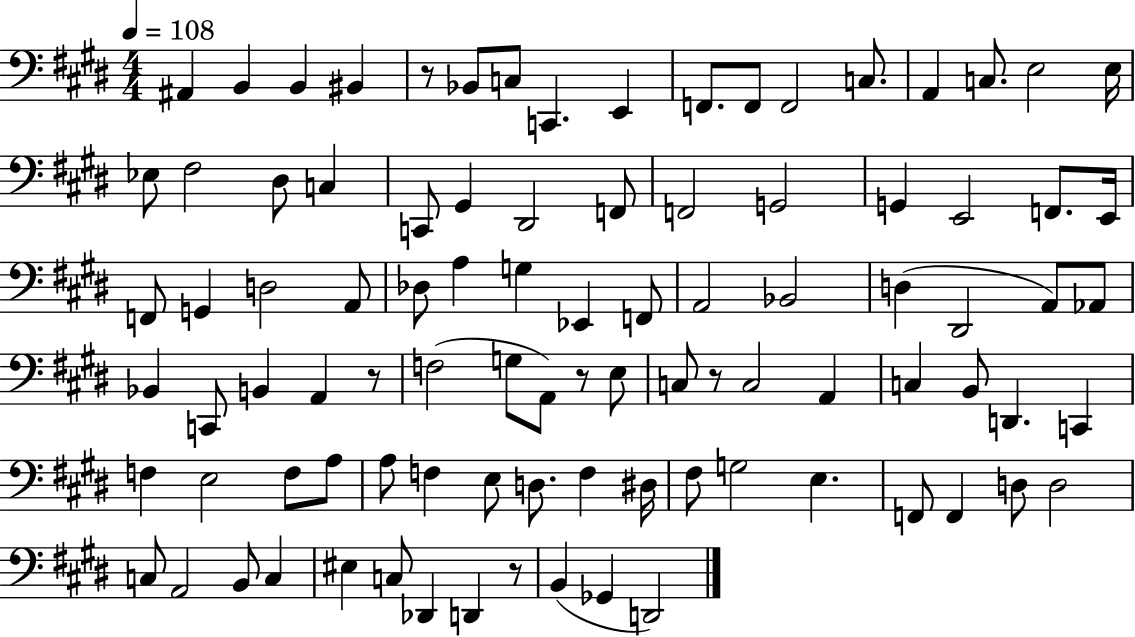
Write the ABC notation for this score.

X:1
T:
M:4/4
L:1/8
Q:1/4=108
K:E clef=bass
^A,,2 B,,2 B,,2 ^B,,2 | z _B,, =C, =C,,3 E,,2 | =F,,3/2 =F,, =F,,4 =C,3/2 | A,,2 =C,3/2 E,4 E,/2 |
_E, F,4 D, =C,2 | =C,, G,,2 D,,4 =F,, | =F,,4 =G,,4 | =G,,2 E,,4 =F,,3/2 E,,/2 |
=F,, =G,,2 =D,4 A,, | _D, A,2 =G,2 _E,,2 =F,, | A,,4 _B,,4 | (=D,2 ^D,,4 A,,) _A,, |
_B,,2 =C,, =B,,2 A,,2 z | (=F,4 =G, A,,) z E, | =C, z =C,4 A,,2 | =C,2 B,, =D,,3 =C,,2 |
=F,2 E,4 =F, A, | A, =F,2 E, =D,3/2 =F,2 ^D,/2 | F, =G,4 E,3 | =F,, =F,,2 =D, =D,4 |
=C, A,,4 B,, =C,2 | ^E,2 =C, _D,,2 =D,,2 z | (B,,2 _G,,2 =D,,4) |]